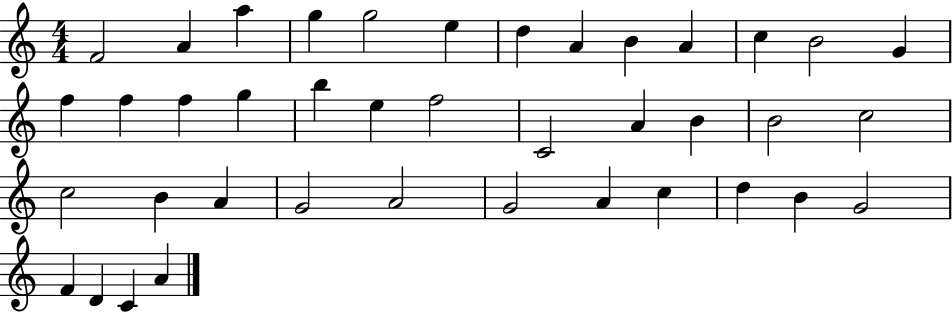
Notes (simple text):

F4/h A4/q A5/q G5/q G5/h E5/q D5/q A4/q B4/q A4/q C5/q B4/h G4/q F5/q F5/q F5/q G5/q B5/q E5/q F5/h C4/h A4/q B4/q B4/h C5/h C5/h B4/q A4/q G4/h A4/h G4/h A4/q C5/q D5/q B4/q G4/h F4/q D4/q C4/q A4/q